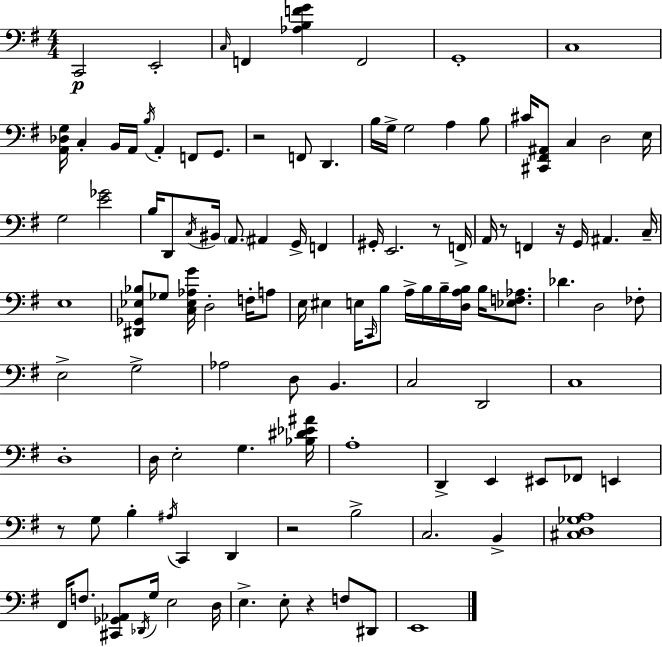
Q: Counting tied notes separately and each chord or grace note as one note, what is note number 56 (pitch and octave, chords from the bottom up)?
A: E3